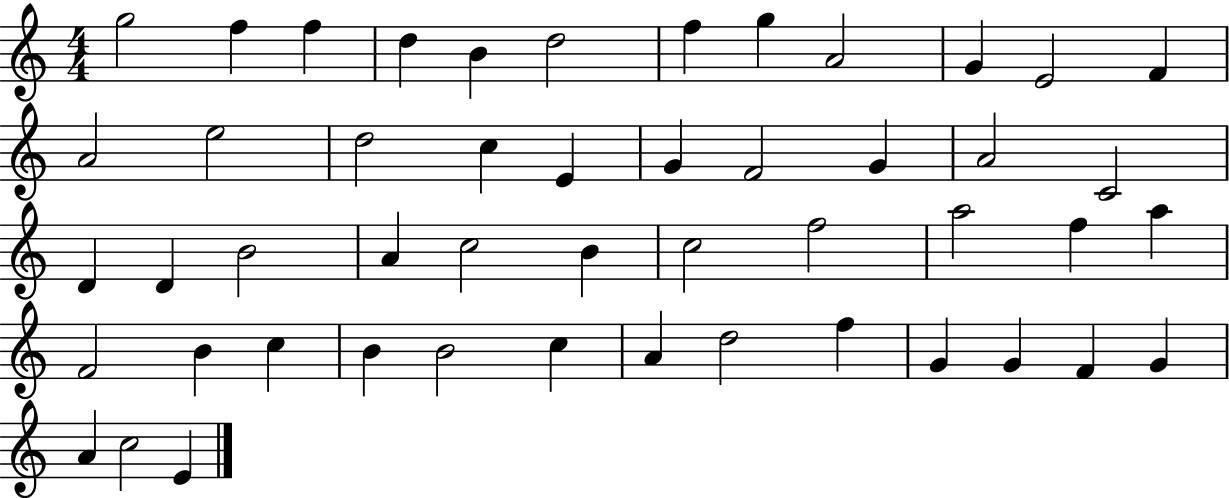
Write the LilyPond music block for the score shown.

{
  \clef treble
  \numericTimeSignature
  \time 4/4
  \key c \major
  g''2 f''4 f''4 | d''4 b'4 d''2 | f''4 g''4 a'2 | g'4 e'2 f'4 | \break a'2 e''2 | d''2 c''4 e'4 | g'4 f'2 g'4 | a'2 c'2 | \break d'4 d'4 b'2 | a'4 c''2 b'4 | c''2 f''2 | a''2 f''4 a''4 | \break f'2 b'4 c''4 | b'4 b'2 c''4 | a'4 d''2 f''4 | g'4 g'4 f'4 g'4 | \break a'4 c''2 e'4 | \bar "|."
}